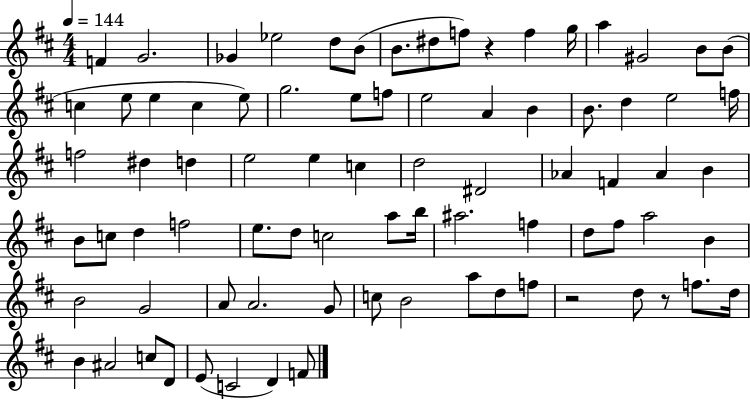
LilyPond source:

{
  \clef treble
  \numericTimeSignature
  \time 4/4
  \key d \major
  \tempo 4 = 144
  f'4 g'2. | ges'4 ees''2 d''8 b'8( | b'8. dis''8 f''8) r4 f''4 g''16 | a''4 gis'2 b'8 b'8( | \break c''4 e''8 e''4 c''4 e''8) | g''2. e''8 f''8 | e''2 a'4 b'4 | b'8. d''4 e''2 f''16 | \break f''2 dis''4 d''4 | e''2 e''4 c''4 | d''2 dis'2 | aes'4 f'4 aes'4 b'4 | \break b'8 c''8 d''4 f''2 | e''8. d''8 c''2 a''8 b''16 | ais''2. f''4 | d''8 fis''8 a''2 b'4 | \break b'2 g'2 | a'8 a'2. g'8 | c''8 b'2 a''8 d''8 f''8 | r2 d''8 r8 f''8. d''16 | \break b'4 ais'2 c''8 d'8 | e'8( c'2 d'4) f'8 | \bar "|."
}